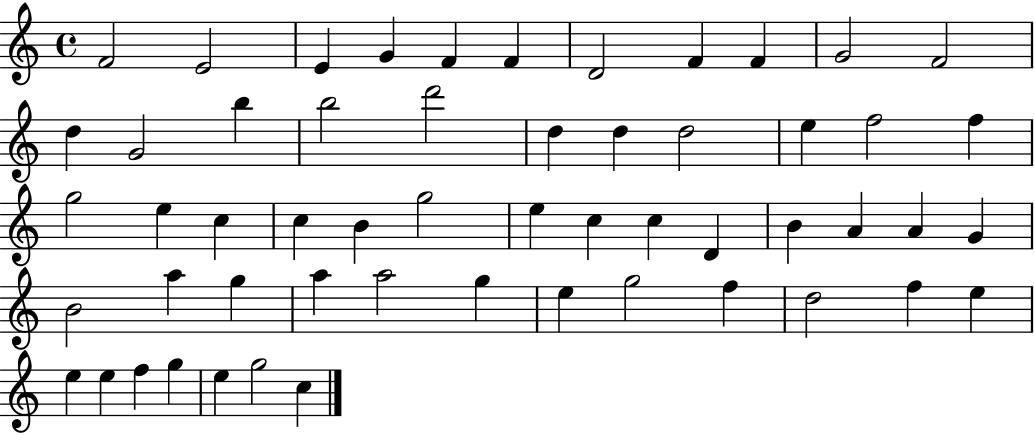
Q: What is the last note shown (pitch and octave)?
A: C5